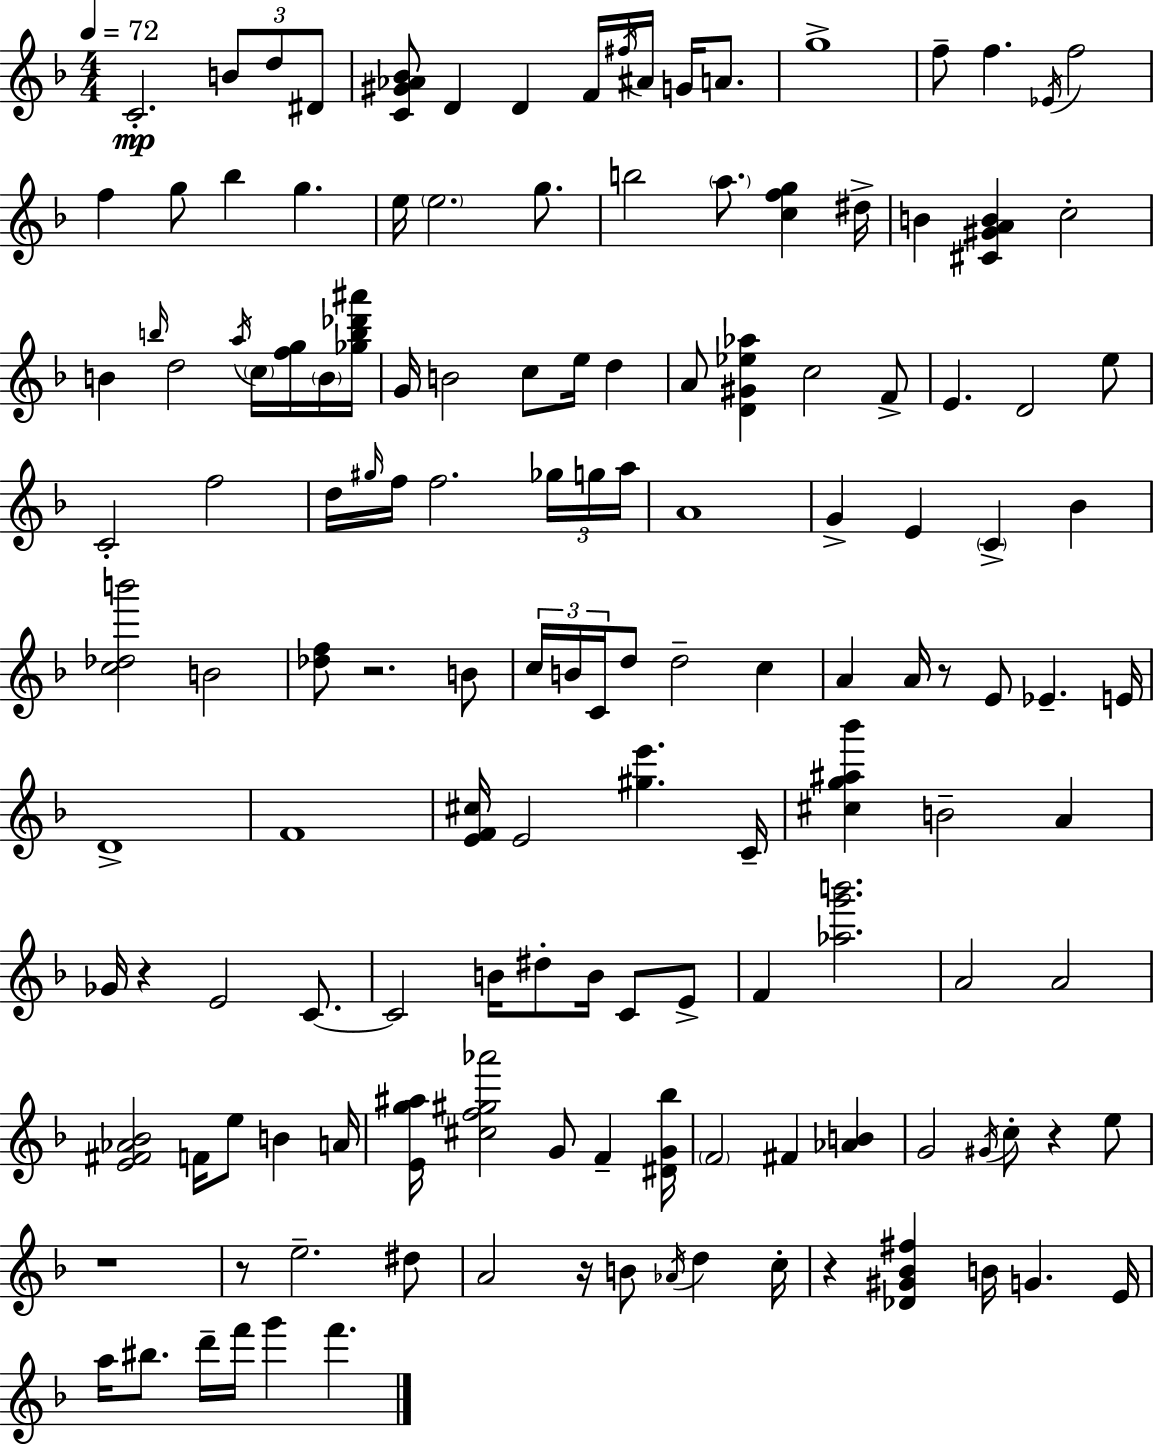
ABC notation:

X:1
T:
M:4/4
L:1/8
Q:1/4=72
K:F
!mp!.C6 (3=B d ^D | [C^G_AB] D2 D2 F/2 {/^f/2} ^A/2 =G/2 =A3/2 | !accent!g8 | !tenuto!f f3 {/_E/2} f4 |
f2 g b2 g3 | e/2 e6 g3/2 | =b4 a3/2 [cfg]2 !accent!^d/2 | =B2 [^C^GA=B]2 .=c4 |
=B2 {=b/2} d4 {/a/2} c/2 [fg]/2 =B/2 [_g=b_d'^a']/2 | G/2 =B4 c e/2 d2 | A [D^G_e_a]2 c4 !accent!F | E3 D4 e |
.C4 f4 | d/2 {^g/2} f/2 f6 (3_g/2 =g/2 a/2 | A8 | !accent!G2 E2 !accent!C2 B2 |
[c_d=b']4 =B4 | [_df] z6 =B | (3c/2 =B/2 C/2 d !tenuto!d4 c2 | A2 A/2 z E !tenuto!_E3 =E/2 |
!accent!D8 | F8 | [EF^c]/2 E4 [^ge']3 !tenuto!=C/2 | [^cg^ab']2 !tenuto!=B4 =A2 |
_G/2 z2 E4 C3/2- | C4 =B/2 .^d =B/2 C !accent!E | F2 [_ag'=b']6 | A4 A4 |
[E^F_AB]4 =F/2 e =B2 =A/2 | [Eg^a]/2 [^cf^g_a']4 =G !tenuto!F2 [^D=Gb]/2 | F4 ^F2 [_A=B]2 | G4 {/^G/2} .c z2 e |
z8 | z !tenuto!e6 ^d | A4 z/2 =B {/_A/2} d2 .c/2 | z2 [_D^GB^f]2 =B/2 =G3 E/2 |
a/2 ^b3/2 !tenuto!d'/2 f'/2 g'2 f'3 |]